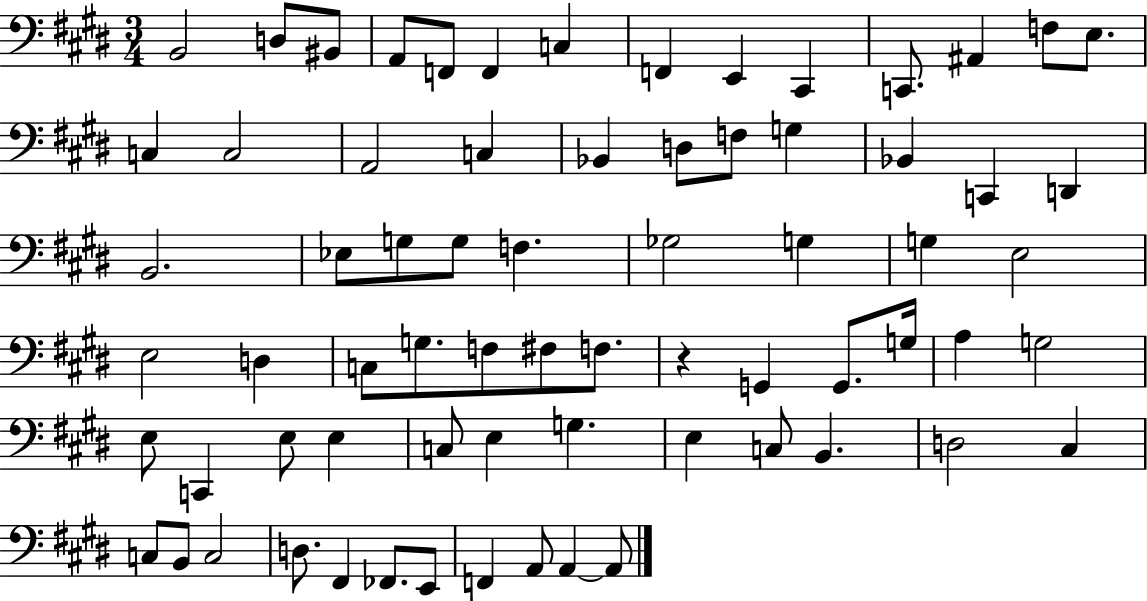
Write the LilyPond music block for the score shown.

{
  \clef bass
  \numericTimeSignature
  \time 3/4
  \key e \major
  b,2 d8 bis,8 | a,8 f,8 f,4 c4 | f,4 e,4 cis,4 | c,8. ais,4 f8 e8. | \break c4 c2 | a,2 c4 | bes,4 d8 f8 g4 | bes,4 c,4 d,4 | \break b,2. | ees8 g8 g8 f4. | ges2 g4 | g4 e2 | \break e2 d4 | c8 g8. f8 fis8 f8. | r4 g,4 g,8. g16 | a4 g2 | \break e8 c,4 e8 e4 | c8 e4 g4. | e4 c8 b,4. | d2 cis4 | \break c8 b,8 c2 | d8. fis,4 fes,8. e,8 | f,4 a,8 a,4~ a,8 | \bar "|."
}